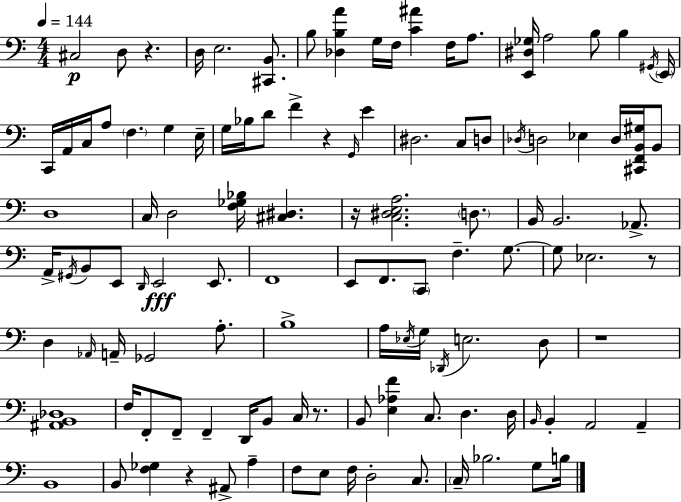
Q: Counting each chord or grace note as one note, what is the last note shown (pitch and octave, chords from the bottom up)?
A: B3